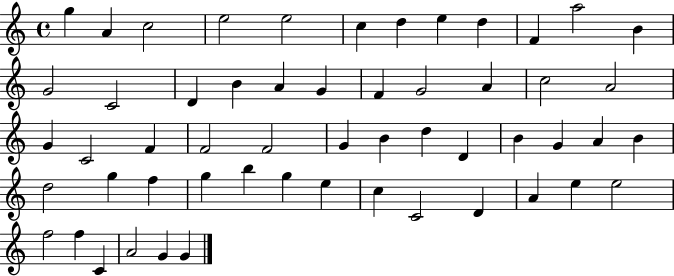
G5/q A4/q C5/h E5/h E5/h C5/q D5/q E5/q D5/q F4/q A5/h B4/q G4/h C4/h D4/q B4/q A4/q G4/q F4/q G4/h A4/q C5/h A4/h G4/q C4/h F4/q F4/h F4/h G4/q B4/q D5/q D4/q B4/q G4/q A4/q B4/q D5/h G5/q F5/q G5/q B5/q G5/q E5/q C5/q C4/h D4/q A4/q E5/q E5/h F5/h F5/q C4/q A4/h G4/q G4/q